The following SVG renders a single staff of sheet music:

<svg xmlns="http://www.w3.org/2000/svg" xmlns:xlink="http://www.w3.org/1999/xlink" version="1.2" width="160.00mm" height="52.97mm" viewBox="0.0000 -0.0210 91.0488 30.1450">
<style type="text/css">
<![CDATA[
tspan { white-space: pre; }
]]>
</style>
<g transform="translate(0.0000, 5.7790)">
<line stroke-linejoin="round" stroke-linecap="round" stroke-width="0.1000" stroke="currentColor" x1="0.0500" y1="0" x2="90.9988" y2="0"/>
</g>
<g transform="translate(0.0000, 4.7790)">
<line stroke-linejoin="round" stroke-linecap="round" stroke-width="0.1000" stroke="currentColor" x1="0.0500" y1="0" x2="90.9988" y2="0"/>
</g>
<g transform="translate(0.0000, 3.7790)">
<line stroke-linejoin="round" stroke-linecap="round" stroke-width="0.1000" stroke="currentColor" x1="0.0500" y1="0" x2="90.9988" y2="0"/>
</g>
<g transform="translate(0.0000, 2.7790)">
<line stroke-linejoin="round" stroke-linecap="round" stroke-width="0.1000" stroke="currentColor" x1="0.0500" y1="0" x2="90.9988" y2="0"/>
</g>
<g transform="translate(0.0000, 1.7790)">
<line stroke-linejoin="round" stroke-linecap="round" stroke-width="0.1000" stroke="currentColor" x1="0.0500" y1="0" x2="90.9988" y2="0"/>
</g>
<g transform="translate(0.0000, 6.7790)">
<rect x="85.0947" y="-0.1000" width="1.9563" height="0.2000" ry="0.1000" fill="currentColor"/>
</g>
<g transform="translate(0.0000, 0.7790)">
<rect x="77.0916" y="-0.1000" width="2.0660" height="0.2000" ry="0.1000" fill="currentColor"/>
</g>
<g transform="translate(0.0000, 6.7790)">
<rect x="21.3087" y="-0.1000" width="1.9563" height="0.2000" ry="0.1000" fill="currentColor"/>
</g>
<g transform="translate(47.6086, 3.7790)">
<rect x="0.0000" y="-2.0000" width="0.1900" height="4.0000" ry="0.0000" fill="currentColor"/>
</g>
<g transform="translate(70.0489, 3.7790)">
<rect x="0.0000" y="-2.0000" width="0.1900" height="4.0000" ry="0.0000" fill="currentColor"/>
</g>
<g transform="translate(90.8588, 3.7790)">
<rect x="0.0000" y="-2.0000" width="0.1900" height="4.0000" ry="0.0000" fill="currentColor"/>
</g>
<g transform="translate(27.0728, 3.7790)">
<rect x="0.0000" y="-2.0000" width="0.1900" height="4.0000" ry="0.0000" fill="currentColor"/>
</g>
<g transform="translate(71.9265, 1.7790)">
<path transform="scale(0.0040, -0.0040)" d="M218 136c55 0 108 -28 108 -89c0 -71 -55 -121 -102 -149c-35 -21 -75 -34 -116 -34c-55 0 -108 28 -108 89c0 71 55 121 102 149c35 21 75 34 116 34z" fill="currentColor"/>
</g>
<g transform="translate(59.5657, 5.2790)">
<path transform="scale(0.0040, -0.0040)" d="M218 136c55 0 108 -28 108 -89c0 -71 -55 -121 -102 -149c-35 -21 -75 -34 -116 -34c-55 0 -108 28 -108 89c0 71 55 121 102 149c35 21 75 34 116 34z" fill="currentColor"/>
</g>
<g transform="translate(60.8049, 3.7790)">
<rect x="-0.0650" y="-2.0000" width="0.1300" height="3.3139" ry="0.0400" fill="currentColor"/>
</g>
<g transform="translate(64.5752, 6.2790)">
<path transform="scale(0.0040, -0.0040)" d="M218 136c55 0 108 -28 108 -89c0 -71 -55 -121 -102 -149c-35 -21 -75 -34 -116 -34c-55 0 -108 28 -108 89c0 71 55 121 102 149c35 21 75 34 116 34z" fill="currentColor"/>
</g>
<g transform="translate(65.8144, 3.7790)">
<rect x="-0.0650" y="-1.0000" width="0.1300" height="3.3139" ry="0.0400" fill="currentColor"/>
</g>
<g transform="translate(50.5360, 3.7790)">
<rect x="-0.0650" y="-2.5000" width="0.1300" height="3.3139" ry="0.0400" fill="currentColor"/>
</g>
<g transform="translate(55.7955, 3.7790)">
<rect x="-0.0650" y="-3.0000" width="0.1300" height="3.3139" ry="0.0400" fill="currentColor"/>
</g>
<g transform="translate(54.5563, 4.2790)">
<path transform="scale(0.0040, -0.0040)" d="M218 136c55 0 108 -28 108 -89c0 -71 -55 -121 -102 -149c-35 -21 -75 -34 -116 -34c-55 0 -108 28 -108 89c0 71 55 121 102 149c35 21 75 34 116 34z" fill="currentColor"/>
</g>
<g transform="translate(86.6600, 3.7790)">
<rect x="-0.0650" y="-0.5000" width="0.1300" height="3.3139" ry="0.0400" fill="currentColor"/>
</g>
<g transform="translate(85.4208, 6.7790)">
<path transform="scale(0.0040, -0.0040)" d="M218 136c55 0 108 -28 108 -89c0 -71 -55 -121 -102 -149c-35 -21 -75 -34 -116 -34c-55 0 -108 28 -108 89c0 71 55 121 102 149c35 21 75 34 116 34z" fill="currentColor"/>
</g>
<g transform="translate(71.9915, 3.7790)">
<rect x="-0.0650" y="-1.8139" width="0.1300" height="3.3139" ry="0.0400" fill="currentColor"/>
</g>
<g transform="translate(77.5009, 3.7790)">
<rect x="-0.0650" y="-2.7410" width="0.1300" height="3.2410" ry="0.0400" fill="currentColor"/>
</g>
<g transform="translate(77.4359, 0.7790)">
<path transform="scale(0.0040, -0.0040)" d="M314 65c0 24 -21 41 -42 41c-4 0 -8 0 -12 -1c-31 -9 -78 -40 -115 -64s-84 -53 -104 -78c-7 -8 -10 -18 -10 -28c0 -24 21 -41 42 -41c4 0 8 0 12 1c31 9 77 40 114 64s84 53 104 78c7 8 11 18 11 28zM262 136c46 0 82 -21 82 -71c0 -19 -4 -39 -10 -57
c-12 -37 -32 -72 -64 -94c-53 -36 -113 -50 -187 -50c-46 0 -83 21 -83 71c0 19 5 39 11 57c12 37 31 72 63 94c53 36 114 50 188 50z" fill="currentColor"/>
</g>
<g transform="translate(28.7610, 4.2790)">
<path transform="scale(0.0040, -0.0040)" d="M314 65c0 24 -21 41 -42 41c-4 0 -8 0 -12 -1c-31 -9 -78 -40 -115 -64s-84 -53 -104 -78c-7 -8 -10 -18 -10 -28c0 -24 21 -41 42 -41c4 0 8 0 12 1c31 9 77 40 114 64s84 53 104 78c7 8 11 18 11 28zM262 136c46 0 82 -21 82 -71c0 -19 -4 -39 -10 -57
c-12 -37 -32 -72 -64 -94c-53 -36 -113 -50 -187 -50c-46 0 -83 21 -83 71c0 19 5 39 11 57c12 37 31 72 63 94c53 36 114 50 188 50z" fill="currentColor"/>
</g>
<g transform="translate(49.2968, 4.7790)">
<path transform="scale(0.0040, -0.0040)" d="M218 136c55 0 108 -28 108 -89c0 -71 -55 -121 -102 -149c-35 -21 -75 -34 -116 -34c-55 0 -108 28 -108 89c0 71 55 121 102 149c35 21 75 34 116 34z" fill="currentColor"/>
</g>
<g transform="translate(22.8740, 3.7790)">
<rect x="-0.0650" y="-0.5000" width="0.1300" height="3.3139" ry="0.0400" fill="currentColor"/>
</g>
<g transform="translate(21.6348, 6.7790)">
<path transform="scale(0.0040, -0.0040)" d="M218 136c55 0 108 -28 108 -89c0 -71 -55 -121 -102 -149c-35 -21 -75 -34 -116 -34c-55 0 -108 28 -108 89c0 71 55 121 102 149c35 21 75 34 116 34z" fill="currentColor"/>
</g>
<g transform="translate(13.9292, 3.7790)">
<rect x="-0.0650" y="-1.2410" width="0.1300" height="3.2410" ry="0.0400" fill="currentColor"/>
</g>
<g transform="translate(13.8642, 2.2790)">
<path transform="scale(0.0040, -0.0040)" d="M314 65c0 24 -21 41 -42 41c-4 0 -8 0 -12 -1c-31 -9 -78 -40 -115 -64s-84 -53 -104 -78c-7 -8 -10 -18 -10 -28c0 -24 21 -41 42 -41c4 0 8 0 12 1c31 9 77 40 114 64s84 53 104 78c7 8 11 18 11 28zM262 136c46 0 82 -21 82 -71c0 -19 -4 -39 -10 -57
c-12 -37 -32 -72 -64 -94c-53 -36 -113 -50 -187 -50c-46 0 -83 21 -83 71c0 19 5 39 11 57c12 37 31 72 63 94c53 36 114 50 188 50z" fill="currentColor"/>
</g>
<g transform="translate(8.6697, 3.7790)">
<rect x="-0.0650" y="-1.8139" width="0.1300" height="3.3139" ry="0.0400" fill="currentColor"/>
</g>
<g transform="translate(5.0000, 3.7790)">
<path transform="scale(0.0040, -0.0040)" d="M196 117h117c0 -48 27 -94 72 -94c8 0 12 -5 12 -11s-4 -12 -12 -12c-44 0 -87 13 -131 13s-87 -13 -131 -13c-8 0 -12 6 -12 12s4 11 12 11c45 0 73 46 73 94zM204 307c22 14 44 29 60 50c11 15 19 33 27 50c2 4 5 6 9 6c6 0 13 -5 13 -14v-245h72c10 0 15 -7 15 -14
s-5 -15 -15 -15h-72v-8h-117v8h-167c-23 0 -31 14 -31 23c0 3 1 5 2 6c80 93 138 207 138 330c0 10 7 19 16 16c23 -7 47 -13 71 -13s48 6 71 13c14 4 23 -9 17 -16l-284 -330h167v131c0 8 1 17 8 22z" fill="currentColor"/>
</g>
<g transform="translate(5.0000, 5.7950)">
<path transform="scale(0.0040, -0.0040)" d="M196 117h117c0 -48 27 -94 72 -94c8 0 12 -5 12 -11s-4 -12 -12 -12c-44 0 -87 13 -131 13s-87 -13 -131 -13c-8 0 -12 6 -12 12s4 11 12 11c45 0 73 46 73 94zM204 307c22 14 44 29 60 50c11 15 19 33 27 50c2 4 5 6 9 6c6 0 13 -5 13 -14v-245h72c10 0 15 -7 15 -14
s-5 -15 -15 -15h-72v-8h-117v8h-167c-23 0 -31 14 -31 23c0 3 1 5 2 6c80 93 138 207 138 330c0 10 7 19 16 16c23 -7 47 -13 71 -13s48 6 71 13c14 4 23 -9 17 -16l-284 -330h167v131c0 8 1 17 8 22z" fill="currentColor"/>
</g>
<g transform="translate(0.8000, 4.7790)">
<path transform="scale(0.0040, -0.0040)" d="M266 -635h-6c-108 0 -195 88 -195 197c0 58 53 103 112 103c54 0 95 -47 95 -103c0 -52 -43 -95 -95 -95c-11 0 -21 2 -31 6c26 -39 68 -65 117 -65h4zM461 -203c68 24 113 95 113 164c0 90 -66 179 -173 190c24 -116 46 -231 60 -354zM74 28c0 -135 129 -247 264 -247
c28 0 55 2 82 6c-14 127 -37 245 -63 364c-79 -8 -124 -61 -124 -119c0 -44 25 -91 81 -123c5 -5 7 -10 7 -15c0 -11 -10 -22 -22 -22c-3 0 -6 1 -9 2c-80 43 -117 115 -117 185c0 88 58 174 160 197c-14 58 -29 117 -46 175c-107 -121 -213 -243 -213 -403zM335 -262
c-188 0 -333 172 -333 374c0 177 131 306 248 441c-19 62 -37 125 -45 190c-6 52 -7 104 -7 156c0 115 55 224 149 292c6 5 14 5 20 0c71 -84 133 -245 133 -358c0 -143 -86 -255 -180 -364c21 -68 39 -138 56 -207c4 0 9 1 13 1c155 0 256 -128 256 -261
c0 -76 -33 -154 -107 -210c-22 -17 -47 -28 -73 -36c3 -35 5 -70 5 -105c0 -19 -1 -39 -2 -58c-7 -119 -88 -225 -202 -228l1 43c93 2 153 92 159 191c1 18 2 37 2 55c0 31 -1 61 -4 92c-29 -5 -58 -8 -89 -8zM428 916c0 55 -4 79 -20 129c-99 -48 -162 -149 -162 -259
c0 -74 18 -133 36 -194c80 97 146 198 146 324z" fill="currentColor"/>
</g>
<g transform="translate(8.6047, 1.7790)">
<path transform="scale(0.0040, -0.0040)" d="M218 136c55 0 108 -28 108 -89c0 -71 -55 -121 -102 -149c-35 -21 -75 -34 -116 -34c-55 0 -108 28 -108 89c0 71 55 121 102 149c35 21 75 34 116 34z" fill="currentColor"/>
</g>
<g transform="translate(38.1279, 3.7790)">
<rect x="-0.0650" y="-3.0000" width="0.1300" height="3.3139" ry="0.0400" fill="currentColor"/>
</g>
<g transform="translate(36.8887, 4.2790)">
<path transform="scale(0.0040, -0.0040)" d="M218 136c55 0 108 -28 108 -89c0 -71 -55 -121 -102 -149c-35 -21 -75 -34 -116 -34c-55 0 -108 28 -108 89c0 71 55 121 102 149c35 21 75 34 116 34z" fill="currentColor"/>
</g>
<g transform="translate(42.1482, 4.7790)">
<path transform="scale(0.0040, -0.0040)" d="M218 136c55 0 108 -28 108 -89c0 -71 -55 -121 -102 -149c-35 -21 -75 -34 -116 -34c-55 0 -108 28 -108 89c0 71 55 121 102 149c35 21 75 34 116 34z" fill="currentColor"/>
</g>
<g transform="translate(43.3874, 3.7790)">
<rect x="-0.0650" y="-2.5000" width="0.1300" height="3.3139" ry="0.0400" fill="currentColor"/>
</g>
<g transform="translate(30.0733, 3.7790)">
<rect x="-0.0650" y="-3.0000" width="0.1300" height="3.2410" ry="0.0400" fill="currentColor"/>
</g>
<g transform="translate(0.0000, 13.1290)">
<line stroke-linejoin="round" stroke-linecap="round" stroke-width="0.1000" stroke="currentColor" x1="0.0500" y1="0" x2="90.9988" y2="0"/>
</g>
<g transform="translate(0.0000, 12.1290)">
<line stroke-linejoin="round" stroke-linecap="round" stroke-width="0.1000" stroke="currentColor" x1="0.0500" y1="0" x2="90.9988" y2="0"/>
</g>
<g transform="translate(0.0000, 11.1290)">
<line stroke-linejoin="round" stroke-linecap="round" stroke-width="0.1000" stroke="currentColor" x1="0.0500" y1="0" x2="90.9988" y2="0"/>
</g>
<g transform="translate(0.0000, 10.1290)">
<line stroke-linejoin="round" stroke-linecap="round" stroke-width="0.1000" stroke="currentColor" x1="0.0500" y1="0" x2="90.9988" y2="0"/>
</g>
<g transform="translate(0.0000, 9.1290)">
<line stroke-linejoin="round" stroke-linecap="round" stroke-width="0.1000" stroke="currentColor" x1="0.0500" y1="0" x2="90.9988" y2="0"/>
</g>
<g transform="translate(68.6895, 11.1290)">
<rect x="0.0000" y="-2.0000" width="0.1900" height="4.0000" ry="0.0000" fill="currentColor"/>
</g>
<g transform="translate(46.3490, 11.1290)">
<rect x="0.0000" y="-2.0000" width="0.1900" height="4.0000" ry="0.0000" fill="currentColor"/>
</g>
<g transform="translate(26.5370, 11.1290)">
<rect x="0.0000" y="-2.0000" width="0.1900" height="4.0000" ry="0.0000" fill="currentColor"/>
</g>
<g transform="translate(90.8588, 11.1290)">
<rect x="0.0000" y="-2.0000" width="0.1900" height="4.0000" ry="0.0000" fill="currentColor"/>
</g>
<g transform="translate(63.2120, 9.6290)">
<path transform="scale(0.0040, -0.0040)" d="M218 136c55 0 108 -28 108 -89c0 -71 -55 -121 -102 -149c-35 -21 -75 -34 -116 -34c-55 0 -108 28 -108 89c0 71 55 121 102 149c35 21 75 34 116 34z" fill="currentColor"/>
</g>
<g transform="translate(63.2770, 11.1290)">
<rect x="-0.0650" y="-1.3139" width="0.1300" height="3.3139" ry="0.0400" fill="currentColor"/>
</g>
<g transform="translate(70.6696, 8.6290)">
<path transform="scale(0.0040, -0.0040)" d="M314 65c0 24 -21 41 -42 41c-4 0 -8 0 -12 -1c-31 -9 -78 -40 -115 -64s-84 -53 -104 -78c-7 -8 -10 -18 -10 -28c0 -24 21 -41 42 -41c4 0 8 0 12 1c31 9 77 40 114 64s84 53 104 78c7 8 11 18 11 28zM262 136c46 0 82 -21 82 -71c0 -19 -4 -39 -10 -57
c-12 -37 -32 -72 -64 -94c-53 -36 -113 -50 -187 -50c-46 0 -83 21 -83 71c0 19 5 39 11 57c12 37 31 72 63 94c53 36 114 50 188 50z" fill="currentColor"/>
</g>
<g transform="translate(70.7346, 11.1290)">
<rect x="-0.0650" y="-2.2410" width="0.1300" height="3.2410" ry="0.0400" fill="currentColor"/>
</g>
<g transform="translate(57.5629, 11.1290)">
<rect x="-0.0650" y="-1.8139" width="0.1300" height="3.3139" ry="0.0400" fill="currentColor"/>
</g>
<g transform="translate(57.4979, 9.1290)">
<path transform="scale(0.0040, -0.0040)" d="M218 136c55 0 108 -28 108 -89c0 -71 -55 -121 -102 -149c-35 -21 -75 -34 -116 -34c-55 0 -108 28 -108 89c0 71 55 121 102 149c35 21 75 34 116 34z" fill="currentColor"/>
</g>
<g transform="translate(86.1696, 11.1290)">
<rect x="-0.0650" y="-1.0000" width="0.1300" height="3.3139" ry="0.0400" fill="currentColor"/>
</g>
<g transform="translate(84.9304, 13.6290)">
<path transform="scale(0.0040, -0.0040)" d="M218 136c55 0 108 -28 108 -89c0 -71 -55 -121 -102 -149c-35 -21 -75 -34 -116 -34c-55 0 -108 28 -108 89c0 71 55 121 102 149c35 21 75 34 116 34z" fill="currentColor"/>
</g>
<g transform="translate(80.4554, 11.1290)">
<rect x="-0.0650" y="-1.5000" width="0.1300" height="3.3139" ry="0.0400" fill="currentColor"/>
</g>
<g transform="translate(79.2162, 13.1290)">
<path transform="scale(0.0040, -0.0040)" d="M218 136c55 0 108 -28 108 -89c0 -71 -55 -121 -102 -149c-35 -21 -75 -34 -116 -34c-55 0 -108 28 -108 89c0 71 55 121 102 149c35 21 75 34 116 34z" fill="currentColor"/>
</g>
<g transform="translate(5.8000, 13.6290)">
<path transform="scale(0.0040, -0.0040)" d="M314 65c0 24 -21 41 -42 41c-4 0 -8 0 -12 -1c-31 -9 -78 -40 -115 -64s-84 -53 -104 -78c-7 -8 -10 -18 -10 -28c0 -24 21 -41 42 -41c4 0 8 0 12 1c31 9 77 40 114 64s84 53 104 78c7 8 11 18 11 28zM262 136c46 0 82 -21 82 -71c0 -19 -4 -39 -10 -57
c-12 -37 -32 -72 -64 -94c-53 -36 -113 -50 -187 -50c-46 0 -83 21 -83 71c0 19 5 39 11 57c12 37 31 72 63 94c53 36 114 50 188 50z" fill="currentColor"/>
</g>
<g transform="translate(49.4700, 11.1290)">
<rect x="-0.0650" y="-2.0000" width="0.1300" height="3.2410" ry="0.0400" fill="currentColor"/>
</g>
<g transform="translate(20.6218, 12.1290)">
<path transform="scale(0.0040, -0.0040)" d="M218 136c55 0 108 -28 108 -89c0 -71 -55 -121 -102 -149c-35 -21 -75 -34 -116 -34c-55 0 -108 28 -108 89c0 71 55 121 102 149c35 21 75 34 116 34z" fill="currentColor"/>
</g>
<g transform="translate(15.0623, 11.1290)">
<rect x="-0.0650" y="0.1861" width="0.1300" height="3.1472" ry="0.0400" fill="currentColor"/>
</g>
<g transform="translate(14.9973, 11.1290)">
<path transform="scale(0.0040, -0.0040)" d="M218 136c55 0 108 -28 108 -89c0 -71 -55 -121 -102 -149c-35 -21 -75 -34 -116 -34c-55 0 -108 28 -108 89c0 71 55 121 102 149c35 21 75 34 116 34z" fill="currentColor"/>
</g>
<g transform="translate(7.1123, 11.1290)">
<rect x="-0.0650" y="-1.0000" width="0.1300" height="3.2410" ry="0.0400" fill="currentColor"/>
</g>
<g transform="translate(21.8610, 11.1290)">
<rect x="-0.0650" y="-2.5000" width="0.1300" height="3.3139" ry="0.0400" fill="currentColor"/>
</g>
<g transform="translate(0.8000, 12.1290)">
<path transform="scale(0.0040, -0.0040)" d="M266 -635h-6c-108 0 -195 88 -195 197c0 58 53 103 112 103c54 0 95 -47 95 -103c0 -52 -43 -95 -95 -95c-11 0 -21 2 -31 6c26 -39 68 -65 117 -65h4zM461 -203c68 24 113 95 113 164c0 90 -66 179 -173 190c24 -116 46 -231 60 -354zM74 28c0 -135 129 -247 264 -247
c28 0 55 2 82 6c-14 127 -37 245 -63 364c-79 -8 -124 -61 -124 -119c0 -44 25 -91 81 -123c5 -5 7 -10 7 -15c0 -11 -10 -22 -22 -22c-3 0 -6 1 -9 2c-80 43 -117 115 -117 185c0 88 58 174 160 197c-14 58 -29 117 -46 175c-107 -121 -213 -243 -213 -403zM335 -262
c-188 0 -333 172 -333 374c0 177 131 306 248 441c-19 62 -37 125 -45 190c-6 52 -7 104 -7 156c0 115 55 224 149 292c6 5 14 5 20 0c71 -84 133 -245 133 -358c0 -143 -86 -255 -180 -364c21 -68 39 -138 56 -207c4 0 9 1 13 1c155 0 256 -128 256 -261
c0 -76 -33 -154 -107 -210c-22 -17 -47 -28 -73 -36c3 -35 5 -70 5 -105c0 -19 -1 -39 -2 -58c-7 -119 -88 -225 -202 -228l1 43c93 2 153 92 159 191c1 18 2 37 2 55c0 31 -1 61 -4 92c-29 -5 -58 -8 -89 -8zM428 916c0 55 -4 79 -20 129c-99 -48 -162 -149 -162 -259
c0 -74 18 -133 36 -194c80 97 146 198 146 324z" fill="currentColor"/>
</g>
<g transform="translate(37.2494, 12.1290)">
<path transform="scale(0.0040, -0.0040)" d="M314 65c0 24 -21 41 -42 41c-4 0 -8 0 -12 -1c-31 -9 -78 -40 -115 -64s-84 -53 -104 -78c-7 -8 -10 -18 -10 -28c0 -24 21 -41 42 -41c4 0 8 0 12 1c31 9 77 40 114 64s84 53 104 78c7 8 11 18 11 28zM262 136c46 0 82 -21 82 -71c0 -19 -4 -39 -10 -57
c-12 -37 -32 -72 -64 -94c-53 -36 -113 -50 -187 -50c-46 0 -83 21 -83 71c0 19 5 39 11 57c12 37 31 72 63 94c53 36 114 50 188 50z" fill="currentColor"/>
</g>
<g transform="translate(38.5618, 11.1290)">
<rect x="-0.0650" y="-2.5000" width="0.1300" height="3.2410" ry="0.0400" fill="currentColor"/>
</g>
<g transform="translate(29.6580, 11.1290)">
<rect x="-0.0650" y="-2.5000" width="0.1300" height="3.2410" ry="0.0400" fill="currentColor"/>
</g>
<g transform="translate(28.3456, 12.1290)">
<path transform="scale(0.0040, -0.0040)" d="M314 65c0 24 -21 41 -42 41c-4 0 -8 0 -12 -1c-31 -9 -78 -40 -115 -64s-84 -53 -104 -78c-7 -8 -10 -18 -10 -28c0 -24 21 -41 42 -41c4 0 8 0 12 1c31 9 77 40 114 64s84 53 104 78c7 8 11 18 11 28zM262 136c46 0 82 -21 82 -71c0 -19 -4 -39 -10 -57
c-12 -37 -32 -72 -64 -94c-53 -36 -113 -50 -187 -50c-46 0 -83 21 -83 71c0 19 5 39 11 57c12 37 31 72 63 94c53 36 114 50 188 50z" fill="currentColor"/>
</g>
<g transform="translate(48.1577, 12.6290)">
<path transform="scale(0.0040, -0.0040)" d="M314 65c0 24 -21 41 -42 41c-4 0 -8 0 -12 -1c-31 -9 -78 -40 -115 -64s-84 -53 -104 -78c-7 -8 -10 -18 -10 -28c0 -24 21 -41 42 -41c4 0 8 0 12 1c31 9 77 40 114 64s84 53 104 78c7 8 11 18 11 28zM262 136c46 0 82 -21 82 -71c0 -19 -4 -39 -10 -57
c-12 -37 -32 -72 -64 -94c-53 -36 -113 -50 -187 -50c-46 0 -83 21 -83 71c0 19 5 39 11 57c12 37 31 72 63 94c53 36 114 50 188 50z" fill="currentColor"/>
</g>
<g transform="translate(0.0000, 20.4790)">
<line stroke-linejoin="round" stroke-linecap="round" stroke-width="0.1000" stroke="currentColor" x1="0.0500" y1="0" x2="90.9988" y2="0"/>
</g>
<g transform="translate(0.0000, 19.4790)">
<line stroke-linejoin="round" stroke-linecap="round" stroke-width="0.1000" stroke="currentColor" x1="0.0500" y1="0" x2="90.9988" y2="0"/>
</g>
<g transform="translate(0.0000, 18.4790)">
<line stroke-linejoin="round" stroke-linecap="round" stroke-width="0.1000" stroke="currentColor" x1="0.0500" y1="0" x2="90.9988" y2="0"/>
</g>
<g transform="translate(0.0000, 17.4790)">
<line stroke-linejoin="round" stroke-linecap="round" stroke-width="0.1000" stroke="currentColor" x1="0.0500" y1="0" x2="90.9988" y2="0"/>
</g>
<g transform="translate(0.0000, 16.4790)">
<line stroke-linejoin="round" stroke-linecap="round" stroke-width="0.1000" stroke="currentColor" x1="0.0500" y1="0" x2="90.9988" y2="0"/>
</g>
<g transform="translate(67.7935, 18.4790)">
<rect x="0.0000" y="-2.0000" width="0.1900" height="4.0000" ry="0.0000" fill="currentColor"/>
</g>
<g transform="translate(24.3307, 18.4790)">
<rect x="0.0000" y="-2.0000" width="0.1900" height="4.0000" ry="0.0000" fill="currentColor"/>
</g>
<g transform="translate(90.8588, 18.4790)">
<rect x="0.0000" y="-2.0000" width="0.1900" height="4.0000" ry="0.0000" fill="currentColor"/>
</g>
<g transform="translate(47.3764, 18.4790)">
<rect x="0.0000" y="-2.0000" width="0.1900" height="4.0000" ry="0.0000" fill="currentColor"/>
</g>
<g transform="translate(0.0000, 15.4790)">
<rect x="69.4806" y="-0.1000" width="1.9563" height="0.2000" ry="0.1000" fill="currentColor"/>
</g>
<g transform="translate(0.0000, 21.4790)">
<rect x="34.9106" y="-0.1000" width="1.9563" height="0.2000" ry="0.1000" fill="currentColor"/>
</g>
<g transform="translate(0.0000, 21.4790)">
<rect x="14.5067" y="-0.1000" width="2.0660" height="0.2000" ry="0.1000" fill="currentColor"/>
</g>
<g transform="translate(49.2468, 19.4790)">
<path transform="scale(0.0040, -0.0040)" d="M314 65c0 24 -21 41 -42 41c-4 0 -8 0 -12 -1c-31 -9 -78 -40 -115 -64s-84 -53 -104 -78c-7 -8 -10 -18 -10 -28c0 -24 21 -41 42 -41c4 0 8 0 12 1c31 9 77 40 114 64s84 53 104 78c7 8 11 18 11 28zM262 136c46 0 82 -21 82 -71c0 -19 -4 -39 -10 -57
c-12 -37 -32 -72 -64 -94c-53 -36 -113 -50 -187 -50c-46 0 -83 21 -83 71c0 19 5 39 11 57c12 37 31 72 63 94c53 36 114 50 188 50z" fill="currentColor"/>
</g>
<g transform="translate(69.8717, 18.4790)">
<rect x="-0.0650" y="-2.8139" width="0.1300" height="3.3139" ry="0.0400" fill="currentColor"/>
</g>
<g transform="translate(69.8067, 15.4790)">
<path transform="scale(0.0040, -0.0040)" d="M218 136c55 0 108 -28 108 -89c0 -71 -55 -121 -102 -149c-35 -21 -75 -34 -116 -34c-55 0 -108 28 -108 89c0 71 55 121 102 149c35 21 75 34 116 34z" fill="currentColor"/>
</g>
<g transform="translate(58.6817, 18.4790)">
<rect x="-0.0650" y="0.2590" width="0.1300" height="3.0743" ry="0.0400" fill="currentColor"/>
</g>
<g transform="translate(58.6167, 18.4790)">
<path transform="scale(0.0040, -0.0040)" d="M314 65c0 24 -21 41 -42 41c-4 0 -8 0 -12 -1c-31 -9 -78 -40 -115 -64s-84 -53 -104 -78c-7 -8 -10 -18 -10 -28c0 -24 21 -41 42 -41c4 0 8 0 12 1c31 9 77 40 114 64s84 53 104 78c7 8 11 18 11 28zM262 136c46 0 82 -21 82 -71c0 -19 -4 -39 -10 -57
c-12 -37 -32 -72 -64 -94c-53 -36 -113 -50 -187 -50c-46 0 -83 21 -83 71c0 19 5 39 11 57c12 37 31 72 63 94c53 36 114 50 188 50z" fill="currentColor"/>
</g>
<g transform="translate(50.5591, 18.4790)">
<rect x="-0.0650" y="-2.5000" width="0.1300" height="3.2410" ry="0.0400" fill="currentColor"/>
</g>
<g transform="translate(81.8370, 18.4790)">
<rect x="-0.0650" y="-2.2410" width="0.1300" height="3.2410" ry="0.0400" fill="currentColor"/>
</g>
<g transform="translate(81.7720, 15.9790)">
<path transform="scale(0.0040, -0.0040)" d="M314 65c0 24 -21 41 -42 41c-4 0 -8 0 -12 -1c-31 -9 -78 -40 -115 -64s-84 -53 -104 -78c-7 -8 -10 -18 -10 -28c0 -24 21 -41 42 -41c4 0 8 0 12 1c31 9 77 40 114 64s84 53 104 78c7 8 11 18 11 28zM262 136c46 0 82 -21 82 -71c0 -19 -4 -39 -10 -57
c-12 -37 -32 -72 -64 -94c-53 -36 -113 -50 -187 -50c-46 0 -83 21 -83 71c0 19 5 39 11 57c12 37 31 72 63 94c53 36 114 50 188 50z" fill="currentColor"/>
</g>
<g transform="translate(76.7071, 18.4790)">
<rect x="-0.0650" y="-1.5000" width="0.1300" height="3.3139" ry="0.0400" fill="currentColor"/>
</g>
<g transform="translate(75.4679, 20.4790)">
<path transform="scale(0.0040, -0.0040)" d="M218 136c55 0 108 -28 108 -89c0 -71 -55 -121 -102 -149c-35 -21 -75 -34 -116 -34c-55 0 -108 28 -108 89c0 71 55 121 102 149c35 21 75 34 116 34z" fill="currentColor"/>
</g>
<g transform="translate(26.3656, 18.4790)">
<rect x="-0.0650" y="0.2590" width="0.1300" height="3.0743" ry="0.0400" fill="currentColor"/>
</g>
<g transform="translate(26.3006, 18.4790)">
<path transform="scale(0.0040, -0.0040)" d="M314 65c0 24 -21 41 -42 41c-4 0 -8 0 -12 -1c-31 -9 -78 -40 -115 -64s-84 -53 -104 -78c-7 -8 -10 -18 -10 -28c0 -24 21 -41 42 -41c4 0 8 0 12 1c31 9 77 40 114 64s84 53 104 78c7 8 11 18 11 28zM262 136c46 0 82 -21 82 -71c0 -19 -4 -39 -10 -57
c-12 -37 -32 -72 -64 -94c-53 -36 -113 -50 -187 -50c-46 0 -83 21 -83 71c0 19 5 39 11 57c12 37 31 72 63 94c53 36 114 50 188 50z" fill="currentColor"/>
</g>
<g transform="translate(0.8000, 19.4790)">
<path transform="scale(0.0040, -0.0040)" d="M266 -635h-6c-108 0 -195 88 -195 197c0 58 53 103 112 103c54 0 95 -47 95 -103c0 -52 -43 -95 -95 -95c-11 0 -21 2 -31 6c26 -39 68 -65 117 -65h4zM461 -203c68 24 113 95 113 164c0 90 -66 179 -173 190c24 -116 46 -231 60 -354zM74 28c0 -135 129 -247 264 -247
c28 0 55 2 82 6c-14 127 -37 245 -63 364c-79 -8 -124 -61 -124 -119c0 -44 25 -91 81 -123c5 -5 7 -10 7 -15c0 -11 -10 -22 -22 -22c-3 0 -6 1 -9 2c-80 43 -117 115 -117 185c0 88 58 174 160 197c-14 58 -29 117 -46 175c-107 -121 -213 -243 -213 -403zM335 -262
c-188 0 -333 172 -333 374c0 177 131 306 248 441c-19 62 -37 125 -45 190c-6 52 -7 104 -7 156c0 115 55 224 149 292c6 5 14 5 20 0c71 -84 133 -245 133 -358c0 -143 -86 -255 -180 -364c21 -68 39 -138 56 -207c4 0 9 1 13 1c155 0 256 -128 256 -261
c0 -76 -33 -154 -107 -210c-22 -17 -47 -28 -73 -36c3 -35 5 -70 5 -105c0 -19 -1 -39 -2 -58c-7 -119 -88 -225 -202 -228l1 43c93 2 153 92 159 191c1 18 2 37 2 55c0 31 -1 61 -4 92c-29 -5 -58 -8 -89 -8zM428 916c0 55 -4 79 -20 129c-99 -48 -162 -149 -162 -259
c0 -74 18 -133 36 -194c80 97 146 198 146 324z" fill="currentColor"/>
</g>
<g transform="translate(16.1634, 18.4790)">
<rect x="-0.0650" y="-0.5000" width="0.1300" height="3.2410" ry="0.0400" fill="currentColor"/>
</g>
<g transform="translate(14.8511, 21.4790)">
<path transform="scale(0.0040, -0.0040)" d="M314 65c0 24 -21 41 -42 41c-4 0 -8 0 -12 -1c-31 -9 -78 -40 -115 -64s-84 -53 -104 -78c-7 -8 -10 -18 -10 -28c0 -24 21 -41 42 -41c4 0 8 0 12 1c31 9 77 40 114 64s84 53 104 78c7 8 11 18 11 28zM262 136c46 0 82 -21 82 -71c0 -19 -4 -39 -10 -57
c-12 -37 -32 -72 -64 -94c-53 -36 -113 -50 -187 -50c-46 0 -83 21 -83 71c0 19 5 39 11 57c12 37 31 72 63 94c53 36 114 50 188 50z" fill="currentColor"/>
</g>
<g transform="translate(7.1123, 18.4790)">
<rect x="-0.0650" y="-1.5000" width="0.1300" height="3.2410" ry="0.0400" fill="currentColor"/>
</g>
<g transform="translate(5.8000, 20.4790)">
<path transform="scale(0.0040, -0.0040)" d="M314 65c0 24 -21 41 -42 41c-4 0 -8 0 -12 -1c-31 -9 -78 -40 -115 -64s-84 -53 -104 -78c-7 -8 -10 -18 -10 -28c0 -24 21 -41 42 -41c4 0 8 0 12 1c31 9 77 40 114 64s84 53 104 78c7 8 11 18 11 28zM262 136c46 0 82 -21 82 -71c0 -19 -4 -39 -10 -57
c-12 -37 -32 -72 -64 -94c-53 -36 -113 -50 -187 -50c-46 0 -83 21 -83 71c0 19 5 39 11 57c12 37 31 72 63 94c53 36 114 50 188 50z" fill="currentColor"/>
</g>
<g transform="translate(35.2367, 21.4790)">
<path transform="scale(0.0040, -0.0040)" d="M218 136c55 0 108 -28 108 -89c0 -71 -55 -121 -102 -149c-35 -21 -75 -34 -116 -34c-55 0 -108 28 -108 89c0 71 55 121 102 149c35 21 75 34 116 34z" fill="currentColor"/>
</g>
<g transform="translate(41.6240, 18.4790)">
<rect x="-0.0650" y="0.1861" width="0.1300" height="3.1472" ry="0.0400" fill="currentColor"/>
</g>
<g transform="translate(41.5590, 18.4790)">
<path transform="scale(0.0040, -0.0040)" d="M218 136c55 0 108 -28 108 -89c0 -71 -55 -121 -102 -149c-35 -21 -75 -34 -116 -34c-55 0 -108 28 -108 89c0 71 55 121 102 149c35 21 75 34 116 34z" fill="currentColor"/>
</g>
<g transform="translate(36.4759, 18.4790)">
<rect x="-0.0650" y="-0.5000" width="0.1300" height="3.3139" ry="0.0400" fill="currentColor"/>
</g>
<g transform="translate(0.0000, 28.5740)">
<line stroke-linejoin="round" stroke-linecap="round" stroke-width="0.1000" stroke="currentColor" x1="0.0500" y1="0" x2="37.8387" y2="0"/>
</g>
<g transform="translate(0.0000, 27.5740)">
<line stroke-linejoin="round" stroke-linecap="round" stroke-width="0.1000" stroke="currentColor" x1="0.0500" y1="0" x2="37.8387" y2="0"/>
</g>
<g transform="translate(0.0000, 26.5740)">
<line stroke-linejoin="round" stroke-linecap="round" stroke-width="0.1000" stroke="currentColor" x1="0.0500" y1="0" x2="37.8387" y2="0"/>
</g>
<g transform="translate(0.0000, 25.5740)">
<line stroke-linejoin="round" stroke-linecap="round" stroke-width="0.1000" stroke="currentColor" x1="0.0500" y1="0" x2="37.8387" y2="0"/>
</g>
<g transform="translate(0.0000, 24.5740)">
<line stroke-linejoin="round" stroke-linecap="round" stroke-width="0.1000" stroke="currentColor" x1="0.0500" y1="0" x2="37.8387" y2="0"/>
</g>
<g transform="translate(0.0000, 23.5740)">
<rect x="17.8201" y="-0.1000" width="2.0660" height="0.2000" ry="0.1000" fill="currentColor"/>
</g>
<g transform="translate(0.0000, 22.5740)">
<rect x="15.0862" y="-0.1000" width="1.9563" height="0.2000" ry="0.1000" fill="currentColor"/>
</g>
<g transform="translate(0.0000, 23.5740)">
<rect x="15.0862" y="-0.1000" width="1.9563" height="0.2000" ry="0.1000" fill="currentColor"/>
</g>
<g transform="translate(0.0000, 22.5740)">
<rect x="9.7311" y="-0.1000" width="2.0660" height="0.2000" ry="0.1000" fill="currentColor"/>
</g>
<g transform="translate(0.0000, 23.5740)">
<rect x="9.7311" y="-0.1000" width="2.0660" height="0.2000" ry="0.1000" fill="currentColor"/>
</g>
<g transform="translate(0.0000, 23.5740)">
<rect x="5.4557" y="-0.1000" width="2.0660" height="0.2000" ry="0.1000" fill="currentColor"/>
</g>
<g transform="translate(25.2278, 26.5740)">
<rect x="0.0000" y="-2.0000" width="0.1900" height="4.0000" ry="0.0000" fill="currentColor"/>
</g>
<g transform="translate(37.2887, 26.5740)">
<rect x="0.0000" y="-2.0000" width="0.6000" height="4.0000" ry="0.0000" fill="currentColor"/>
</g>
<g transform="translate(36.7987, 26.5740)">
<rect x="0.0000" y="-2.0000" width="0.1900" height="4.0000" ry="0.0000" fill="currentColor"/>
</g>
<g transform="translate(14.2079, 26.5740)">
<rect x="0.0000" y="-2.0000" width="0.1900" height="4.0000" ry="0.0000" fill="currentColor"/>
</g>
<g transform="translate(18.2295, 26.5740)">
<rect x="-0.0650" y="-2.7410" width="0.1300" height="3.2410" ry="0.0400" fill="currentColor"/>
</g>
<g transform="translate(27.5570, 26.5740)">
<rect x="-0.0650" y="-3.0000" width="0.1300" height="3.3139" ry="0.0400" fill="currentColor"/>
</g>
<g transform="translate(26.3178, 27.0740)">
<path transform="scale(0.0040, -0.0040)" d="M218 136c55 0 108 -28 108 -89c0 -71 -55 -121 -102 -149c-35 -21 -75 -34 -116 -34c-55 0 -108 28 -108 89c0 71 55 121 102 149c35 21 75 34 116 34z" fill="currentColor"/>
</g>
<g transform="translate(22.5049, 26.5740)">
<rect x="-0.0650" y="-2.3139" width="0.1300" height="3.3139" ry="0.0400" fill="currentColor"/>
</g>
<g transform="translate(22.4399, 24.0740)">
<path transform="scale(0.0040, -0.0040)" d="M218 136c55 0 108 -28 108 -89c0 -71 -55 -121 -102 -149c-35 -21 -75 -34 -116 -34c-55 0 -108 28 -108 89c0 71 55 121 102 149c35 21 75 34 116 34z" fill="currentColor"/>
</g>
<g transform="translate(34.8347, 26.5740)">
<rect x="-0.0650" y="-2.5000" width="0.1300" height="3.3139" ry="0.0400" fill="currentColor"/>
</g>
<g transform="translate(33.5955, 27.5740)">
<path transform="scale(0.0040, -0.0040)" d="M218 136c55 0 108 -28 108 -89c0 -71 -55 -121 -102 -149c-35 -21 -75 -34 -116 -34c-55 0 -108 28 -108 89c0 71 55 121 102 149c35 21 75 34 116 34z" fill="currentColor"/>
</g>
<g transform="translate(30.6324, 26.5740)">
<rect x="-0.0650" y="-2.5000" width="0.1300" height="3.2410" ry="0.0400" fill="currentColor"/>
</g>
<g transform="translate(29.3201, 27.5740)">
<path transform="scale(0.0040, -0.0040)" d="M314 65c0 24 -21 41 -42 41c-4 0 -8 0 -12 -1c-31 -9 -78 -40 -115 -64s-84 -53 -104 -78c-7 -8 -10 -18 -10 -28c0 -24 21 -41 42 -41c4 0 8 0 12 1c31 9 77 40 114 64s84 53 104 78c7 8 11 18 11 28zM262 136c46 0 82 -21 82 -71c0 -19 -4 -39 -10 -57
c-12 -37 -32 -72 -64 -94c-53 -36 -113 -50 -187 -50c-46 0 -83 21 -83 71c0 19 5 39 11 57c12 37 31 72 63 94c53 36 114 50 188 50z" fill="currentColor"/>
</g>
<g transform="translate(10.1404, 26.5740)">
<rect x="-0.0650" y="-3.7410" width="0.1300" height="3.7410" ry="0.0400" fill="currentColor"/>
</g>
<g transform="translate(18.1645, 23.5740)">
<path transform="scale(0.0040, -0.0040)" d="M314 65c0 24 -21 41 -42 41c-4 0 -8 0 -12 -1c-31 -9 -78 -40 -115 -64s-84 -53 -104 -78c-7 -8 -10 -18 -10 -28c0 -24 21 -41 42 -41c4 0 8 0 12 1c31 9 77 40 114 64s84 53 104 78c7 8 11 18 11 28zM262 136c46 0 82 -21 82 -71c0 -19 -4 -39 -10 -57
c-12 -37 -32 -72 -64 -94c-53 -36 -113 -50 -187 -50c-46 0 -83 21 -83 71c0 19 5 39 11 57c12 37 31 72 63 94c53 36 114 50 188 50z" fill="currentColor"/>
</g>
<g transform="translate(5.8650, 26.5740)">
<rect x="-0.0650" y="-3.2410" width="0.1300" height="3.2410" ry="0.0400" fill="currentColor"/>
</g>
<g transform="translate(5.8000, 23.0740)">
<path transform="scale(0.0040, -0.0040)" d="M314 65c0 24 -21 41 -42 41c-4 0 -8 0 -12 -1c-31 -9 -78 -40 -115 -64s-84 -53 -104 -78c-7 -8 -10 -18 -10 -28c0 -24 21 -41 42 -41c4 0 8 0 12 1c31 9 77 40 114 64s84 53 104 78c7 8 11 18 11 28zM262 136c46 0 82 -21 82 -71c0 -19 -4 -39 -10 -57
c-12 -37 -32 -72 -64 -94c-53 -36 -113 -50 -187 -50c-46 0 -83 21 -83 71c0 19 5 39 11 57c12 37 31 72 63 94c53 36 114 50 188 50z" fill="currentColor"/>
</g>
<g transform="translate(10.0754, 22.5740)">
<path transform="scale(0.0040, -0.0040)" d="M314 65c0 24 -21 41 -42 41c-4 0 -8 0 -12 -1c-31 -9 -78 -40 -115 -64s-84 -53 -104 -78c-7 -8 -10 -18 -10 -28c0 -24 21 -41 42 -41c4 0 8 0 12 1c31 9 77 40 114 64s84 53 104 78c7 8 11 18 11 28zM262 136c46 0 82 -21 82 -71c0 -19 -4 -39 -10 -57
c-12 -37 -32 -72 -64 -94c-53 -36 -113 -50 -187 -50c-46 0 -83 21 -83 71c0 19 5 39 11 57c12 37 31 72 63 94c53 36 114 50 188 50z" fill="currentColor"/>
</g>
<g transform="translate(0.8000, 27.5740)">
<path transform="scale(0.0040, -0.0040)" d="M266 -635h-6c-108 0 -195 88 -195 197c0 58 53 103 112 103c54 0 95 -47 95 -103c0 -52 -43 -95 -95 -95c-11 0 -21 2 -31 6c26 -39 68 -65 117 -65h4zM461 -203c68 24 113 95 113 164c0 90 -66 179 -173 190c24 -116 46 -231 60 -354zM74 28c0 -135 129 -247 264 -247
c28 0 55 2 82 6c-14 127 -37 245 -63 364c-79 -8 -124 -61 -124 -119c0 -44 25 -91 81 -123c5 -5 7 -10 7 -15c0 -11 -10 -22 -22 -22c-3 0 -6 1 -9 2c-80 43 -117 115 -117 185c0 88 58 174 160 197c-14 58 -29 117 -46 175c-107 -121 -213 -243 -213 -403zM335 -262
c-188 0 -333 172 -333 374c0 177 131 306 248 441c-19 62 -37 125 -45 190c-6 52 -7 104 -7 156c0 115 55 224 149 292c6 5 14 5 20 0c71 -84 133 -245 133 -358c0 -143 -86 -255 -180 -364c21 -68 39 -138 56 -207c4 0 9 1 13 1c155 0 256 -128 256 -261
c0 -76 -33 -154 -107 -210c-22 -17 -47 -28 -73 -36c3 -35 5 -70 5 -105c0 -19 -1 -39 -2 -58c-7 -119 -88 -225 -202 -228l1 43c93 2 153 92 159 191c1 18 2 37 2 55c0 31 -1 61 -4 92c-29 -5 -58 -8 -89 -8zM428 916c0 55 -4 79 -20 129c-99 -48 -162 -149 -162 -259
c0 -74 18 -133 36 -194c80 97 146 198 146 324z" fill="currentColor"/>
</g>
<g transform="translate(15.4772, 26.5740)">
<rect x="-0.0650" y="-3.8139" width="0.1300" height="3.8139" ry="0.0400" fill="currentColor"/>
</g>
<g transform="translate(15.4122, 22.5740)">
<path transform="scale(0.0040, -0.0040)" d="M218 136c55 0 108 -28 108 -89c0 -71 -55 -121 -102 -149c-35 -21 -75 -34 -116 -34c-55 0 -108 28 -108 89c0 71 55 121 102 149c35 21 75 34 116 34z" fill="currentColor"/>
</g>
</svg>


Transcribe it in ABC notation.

X:1
T:
M:4/4
L:1/8
K:C
f2 e4 C2 | A4 A2 G2 | G2 A2 F2 D2 | f2 a4 C2 |
D4 B2 G2 | G4 G4 | F4 f2 e2 | g4 E2 D2 |
E4 C4 | B4 C2 B2 | G4 B4 | a2 E2 g4 |
b4 c'4 | c'2 a4 g2 | A2 G4 G2 |]